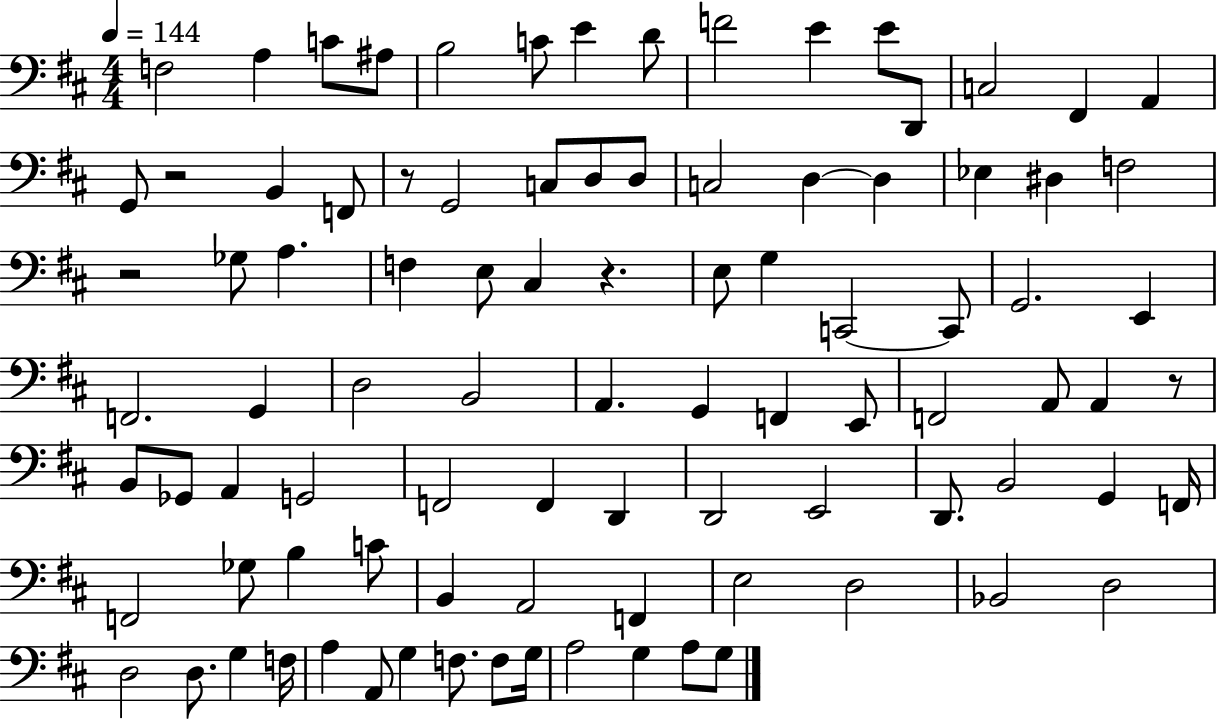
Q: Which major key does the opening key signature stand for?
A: D major